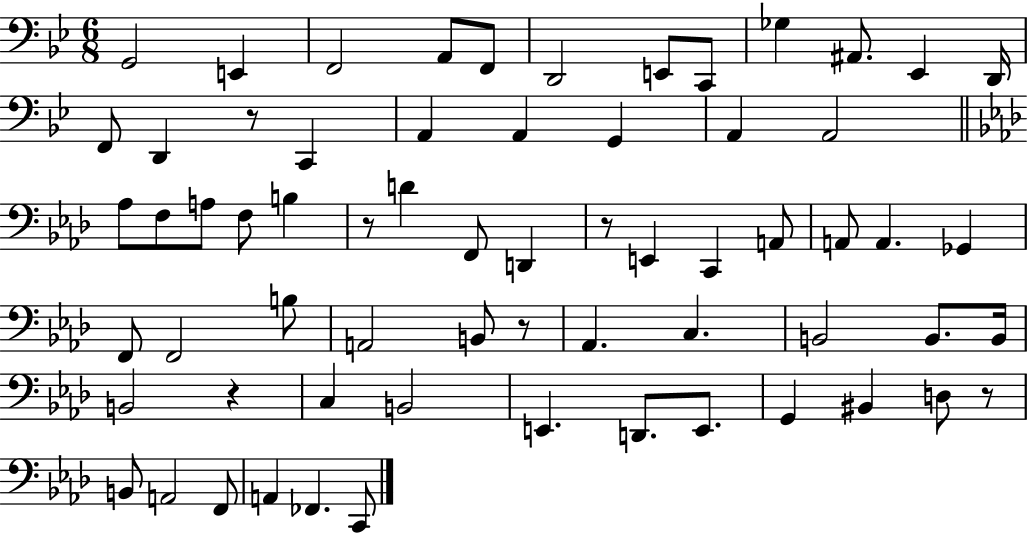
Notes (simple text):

G2/h E2/q F2/h A2/e F2/e D2/h E2/e C2/e Gb3/q A#2/e. Eb2/q D2/s F2/e D2/q R/e C2/q A2/q A2/q G2/q A2/q A2/h Ab3/e F3/e A3/e F3/e B3/q R/e D4/q F2/e D2/q R/e E2/q C2/q A2/e A2/e A2/q. Gb2/q F2/e F2/h B3/e A2/h B2/e R/e Ab2/q. C3/q. B2/h B2/e. B2/s B2/h R/q C3/q B2/h E2/q. D2/e. E2/e. G2/q B#2/q D3/e R/e B2/e A2/h F2/e A2/q Fb2/q. C2/e